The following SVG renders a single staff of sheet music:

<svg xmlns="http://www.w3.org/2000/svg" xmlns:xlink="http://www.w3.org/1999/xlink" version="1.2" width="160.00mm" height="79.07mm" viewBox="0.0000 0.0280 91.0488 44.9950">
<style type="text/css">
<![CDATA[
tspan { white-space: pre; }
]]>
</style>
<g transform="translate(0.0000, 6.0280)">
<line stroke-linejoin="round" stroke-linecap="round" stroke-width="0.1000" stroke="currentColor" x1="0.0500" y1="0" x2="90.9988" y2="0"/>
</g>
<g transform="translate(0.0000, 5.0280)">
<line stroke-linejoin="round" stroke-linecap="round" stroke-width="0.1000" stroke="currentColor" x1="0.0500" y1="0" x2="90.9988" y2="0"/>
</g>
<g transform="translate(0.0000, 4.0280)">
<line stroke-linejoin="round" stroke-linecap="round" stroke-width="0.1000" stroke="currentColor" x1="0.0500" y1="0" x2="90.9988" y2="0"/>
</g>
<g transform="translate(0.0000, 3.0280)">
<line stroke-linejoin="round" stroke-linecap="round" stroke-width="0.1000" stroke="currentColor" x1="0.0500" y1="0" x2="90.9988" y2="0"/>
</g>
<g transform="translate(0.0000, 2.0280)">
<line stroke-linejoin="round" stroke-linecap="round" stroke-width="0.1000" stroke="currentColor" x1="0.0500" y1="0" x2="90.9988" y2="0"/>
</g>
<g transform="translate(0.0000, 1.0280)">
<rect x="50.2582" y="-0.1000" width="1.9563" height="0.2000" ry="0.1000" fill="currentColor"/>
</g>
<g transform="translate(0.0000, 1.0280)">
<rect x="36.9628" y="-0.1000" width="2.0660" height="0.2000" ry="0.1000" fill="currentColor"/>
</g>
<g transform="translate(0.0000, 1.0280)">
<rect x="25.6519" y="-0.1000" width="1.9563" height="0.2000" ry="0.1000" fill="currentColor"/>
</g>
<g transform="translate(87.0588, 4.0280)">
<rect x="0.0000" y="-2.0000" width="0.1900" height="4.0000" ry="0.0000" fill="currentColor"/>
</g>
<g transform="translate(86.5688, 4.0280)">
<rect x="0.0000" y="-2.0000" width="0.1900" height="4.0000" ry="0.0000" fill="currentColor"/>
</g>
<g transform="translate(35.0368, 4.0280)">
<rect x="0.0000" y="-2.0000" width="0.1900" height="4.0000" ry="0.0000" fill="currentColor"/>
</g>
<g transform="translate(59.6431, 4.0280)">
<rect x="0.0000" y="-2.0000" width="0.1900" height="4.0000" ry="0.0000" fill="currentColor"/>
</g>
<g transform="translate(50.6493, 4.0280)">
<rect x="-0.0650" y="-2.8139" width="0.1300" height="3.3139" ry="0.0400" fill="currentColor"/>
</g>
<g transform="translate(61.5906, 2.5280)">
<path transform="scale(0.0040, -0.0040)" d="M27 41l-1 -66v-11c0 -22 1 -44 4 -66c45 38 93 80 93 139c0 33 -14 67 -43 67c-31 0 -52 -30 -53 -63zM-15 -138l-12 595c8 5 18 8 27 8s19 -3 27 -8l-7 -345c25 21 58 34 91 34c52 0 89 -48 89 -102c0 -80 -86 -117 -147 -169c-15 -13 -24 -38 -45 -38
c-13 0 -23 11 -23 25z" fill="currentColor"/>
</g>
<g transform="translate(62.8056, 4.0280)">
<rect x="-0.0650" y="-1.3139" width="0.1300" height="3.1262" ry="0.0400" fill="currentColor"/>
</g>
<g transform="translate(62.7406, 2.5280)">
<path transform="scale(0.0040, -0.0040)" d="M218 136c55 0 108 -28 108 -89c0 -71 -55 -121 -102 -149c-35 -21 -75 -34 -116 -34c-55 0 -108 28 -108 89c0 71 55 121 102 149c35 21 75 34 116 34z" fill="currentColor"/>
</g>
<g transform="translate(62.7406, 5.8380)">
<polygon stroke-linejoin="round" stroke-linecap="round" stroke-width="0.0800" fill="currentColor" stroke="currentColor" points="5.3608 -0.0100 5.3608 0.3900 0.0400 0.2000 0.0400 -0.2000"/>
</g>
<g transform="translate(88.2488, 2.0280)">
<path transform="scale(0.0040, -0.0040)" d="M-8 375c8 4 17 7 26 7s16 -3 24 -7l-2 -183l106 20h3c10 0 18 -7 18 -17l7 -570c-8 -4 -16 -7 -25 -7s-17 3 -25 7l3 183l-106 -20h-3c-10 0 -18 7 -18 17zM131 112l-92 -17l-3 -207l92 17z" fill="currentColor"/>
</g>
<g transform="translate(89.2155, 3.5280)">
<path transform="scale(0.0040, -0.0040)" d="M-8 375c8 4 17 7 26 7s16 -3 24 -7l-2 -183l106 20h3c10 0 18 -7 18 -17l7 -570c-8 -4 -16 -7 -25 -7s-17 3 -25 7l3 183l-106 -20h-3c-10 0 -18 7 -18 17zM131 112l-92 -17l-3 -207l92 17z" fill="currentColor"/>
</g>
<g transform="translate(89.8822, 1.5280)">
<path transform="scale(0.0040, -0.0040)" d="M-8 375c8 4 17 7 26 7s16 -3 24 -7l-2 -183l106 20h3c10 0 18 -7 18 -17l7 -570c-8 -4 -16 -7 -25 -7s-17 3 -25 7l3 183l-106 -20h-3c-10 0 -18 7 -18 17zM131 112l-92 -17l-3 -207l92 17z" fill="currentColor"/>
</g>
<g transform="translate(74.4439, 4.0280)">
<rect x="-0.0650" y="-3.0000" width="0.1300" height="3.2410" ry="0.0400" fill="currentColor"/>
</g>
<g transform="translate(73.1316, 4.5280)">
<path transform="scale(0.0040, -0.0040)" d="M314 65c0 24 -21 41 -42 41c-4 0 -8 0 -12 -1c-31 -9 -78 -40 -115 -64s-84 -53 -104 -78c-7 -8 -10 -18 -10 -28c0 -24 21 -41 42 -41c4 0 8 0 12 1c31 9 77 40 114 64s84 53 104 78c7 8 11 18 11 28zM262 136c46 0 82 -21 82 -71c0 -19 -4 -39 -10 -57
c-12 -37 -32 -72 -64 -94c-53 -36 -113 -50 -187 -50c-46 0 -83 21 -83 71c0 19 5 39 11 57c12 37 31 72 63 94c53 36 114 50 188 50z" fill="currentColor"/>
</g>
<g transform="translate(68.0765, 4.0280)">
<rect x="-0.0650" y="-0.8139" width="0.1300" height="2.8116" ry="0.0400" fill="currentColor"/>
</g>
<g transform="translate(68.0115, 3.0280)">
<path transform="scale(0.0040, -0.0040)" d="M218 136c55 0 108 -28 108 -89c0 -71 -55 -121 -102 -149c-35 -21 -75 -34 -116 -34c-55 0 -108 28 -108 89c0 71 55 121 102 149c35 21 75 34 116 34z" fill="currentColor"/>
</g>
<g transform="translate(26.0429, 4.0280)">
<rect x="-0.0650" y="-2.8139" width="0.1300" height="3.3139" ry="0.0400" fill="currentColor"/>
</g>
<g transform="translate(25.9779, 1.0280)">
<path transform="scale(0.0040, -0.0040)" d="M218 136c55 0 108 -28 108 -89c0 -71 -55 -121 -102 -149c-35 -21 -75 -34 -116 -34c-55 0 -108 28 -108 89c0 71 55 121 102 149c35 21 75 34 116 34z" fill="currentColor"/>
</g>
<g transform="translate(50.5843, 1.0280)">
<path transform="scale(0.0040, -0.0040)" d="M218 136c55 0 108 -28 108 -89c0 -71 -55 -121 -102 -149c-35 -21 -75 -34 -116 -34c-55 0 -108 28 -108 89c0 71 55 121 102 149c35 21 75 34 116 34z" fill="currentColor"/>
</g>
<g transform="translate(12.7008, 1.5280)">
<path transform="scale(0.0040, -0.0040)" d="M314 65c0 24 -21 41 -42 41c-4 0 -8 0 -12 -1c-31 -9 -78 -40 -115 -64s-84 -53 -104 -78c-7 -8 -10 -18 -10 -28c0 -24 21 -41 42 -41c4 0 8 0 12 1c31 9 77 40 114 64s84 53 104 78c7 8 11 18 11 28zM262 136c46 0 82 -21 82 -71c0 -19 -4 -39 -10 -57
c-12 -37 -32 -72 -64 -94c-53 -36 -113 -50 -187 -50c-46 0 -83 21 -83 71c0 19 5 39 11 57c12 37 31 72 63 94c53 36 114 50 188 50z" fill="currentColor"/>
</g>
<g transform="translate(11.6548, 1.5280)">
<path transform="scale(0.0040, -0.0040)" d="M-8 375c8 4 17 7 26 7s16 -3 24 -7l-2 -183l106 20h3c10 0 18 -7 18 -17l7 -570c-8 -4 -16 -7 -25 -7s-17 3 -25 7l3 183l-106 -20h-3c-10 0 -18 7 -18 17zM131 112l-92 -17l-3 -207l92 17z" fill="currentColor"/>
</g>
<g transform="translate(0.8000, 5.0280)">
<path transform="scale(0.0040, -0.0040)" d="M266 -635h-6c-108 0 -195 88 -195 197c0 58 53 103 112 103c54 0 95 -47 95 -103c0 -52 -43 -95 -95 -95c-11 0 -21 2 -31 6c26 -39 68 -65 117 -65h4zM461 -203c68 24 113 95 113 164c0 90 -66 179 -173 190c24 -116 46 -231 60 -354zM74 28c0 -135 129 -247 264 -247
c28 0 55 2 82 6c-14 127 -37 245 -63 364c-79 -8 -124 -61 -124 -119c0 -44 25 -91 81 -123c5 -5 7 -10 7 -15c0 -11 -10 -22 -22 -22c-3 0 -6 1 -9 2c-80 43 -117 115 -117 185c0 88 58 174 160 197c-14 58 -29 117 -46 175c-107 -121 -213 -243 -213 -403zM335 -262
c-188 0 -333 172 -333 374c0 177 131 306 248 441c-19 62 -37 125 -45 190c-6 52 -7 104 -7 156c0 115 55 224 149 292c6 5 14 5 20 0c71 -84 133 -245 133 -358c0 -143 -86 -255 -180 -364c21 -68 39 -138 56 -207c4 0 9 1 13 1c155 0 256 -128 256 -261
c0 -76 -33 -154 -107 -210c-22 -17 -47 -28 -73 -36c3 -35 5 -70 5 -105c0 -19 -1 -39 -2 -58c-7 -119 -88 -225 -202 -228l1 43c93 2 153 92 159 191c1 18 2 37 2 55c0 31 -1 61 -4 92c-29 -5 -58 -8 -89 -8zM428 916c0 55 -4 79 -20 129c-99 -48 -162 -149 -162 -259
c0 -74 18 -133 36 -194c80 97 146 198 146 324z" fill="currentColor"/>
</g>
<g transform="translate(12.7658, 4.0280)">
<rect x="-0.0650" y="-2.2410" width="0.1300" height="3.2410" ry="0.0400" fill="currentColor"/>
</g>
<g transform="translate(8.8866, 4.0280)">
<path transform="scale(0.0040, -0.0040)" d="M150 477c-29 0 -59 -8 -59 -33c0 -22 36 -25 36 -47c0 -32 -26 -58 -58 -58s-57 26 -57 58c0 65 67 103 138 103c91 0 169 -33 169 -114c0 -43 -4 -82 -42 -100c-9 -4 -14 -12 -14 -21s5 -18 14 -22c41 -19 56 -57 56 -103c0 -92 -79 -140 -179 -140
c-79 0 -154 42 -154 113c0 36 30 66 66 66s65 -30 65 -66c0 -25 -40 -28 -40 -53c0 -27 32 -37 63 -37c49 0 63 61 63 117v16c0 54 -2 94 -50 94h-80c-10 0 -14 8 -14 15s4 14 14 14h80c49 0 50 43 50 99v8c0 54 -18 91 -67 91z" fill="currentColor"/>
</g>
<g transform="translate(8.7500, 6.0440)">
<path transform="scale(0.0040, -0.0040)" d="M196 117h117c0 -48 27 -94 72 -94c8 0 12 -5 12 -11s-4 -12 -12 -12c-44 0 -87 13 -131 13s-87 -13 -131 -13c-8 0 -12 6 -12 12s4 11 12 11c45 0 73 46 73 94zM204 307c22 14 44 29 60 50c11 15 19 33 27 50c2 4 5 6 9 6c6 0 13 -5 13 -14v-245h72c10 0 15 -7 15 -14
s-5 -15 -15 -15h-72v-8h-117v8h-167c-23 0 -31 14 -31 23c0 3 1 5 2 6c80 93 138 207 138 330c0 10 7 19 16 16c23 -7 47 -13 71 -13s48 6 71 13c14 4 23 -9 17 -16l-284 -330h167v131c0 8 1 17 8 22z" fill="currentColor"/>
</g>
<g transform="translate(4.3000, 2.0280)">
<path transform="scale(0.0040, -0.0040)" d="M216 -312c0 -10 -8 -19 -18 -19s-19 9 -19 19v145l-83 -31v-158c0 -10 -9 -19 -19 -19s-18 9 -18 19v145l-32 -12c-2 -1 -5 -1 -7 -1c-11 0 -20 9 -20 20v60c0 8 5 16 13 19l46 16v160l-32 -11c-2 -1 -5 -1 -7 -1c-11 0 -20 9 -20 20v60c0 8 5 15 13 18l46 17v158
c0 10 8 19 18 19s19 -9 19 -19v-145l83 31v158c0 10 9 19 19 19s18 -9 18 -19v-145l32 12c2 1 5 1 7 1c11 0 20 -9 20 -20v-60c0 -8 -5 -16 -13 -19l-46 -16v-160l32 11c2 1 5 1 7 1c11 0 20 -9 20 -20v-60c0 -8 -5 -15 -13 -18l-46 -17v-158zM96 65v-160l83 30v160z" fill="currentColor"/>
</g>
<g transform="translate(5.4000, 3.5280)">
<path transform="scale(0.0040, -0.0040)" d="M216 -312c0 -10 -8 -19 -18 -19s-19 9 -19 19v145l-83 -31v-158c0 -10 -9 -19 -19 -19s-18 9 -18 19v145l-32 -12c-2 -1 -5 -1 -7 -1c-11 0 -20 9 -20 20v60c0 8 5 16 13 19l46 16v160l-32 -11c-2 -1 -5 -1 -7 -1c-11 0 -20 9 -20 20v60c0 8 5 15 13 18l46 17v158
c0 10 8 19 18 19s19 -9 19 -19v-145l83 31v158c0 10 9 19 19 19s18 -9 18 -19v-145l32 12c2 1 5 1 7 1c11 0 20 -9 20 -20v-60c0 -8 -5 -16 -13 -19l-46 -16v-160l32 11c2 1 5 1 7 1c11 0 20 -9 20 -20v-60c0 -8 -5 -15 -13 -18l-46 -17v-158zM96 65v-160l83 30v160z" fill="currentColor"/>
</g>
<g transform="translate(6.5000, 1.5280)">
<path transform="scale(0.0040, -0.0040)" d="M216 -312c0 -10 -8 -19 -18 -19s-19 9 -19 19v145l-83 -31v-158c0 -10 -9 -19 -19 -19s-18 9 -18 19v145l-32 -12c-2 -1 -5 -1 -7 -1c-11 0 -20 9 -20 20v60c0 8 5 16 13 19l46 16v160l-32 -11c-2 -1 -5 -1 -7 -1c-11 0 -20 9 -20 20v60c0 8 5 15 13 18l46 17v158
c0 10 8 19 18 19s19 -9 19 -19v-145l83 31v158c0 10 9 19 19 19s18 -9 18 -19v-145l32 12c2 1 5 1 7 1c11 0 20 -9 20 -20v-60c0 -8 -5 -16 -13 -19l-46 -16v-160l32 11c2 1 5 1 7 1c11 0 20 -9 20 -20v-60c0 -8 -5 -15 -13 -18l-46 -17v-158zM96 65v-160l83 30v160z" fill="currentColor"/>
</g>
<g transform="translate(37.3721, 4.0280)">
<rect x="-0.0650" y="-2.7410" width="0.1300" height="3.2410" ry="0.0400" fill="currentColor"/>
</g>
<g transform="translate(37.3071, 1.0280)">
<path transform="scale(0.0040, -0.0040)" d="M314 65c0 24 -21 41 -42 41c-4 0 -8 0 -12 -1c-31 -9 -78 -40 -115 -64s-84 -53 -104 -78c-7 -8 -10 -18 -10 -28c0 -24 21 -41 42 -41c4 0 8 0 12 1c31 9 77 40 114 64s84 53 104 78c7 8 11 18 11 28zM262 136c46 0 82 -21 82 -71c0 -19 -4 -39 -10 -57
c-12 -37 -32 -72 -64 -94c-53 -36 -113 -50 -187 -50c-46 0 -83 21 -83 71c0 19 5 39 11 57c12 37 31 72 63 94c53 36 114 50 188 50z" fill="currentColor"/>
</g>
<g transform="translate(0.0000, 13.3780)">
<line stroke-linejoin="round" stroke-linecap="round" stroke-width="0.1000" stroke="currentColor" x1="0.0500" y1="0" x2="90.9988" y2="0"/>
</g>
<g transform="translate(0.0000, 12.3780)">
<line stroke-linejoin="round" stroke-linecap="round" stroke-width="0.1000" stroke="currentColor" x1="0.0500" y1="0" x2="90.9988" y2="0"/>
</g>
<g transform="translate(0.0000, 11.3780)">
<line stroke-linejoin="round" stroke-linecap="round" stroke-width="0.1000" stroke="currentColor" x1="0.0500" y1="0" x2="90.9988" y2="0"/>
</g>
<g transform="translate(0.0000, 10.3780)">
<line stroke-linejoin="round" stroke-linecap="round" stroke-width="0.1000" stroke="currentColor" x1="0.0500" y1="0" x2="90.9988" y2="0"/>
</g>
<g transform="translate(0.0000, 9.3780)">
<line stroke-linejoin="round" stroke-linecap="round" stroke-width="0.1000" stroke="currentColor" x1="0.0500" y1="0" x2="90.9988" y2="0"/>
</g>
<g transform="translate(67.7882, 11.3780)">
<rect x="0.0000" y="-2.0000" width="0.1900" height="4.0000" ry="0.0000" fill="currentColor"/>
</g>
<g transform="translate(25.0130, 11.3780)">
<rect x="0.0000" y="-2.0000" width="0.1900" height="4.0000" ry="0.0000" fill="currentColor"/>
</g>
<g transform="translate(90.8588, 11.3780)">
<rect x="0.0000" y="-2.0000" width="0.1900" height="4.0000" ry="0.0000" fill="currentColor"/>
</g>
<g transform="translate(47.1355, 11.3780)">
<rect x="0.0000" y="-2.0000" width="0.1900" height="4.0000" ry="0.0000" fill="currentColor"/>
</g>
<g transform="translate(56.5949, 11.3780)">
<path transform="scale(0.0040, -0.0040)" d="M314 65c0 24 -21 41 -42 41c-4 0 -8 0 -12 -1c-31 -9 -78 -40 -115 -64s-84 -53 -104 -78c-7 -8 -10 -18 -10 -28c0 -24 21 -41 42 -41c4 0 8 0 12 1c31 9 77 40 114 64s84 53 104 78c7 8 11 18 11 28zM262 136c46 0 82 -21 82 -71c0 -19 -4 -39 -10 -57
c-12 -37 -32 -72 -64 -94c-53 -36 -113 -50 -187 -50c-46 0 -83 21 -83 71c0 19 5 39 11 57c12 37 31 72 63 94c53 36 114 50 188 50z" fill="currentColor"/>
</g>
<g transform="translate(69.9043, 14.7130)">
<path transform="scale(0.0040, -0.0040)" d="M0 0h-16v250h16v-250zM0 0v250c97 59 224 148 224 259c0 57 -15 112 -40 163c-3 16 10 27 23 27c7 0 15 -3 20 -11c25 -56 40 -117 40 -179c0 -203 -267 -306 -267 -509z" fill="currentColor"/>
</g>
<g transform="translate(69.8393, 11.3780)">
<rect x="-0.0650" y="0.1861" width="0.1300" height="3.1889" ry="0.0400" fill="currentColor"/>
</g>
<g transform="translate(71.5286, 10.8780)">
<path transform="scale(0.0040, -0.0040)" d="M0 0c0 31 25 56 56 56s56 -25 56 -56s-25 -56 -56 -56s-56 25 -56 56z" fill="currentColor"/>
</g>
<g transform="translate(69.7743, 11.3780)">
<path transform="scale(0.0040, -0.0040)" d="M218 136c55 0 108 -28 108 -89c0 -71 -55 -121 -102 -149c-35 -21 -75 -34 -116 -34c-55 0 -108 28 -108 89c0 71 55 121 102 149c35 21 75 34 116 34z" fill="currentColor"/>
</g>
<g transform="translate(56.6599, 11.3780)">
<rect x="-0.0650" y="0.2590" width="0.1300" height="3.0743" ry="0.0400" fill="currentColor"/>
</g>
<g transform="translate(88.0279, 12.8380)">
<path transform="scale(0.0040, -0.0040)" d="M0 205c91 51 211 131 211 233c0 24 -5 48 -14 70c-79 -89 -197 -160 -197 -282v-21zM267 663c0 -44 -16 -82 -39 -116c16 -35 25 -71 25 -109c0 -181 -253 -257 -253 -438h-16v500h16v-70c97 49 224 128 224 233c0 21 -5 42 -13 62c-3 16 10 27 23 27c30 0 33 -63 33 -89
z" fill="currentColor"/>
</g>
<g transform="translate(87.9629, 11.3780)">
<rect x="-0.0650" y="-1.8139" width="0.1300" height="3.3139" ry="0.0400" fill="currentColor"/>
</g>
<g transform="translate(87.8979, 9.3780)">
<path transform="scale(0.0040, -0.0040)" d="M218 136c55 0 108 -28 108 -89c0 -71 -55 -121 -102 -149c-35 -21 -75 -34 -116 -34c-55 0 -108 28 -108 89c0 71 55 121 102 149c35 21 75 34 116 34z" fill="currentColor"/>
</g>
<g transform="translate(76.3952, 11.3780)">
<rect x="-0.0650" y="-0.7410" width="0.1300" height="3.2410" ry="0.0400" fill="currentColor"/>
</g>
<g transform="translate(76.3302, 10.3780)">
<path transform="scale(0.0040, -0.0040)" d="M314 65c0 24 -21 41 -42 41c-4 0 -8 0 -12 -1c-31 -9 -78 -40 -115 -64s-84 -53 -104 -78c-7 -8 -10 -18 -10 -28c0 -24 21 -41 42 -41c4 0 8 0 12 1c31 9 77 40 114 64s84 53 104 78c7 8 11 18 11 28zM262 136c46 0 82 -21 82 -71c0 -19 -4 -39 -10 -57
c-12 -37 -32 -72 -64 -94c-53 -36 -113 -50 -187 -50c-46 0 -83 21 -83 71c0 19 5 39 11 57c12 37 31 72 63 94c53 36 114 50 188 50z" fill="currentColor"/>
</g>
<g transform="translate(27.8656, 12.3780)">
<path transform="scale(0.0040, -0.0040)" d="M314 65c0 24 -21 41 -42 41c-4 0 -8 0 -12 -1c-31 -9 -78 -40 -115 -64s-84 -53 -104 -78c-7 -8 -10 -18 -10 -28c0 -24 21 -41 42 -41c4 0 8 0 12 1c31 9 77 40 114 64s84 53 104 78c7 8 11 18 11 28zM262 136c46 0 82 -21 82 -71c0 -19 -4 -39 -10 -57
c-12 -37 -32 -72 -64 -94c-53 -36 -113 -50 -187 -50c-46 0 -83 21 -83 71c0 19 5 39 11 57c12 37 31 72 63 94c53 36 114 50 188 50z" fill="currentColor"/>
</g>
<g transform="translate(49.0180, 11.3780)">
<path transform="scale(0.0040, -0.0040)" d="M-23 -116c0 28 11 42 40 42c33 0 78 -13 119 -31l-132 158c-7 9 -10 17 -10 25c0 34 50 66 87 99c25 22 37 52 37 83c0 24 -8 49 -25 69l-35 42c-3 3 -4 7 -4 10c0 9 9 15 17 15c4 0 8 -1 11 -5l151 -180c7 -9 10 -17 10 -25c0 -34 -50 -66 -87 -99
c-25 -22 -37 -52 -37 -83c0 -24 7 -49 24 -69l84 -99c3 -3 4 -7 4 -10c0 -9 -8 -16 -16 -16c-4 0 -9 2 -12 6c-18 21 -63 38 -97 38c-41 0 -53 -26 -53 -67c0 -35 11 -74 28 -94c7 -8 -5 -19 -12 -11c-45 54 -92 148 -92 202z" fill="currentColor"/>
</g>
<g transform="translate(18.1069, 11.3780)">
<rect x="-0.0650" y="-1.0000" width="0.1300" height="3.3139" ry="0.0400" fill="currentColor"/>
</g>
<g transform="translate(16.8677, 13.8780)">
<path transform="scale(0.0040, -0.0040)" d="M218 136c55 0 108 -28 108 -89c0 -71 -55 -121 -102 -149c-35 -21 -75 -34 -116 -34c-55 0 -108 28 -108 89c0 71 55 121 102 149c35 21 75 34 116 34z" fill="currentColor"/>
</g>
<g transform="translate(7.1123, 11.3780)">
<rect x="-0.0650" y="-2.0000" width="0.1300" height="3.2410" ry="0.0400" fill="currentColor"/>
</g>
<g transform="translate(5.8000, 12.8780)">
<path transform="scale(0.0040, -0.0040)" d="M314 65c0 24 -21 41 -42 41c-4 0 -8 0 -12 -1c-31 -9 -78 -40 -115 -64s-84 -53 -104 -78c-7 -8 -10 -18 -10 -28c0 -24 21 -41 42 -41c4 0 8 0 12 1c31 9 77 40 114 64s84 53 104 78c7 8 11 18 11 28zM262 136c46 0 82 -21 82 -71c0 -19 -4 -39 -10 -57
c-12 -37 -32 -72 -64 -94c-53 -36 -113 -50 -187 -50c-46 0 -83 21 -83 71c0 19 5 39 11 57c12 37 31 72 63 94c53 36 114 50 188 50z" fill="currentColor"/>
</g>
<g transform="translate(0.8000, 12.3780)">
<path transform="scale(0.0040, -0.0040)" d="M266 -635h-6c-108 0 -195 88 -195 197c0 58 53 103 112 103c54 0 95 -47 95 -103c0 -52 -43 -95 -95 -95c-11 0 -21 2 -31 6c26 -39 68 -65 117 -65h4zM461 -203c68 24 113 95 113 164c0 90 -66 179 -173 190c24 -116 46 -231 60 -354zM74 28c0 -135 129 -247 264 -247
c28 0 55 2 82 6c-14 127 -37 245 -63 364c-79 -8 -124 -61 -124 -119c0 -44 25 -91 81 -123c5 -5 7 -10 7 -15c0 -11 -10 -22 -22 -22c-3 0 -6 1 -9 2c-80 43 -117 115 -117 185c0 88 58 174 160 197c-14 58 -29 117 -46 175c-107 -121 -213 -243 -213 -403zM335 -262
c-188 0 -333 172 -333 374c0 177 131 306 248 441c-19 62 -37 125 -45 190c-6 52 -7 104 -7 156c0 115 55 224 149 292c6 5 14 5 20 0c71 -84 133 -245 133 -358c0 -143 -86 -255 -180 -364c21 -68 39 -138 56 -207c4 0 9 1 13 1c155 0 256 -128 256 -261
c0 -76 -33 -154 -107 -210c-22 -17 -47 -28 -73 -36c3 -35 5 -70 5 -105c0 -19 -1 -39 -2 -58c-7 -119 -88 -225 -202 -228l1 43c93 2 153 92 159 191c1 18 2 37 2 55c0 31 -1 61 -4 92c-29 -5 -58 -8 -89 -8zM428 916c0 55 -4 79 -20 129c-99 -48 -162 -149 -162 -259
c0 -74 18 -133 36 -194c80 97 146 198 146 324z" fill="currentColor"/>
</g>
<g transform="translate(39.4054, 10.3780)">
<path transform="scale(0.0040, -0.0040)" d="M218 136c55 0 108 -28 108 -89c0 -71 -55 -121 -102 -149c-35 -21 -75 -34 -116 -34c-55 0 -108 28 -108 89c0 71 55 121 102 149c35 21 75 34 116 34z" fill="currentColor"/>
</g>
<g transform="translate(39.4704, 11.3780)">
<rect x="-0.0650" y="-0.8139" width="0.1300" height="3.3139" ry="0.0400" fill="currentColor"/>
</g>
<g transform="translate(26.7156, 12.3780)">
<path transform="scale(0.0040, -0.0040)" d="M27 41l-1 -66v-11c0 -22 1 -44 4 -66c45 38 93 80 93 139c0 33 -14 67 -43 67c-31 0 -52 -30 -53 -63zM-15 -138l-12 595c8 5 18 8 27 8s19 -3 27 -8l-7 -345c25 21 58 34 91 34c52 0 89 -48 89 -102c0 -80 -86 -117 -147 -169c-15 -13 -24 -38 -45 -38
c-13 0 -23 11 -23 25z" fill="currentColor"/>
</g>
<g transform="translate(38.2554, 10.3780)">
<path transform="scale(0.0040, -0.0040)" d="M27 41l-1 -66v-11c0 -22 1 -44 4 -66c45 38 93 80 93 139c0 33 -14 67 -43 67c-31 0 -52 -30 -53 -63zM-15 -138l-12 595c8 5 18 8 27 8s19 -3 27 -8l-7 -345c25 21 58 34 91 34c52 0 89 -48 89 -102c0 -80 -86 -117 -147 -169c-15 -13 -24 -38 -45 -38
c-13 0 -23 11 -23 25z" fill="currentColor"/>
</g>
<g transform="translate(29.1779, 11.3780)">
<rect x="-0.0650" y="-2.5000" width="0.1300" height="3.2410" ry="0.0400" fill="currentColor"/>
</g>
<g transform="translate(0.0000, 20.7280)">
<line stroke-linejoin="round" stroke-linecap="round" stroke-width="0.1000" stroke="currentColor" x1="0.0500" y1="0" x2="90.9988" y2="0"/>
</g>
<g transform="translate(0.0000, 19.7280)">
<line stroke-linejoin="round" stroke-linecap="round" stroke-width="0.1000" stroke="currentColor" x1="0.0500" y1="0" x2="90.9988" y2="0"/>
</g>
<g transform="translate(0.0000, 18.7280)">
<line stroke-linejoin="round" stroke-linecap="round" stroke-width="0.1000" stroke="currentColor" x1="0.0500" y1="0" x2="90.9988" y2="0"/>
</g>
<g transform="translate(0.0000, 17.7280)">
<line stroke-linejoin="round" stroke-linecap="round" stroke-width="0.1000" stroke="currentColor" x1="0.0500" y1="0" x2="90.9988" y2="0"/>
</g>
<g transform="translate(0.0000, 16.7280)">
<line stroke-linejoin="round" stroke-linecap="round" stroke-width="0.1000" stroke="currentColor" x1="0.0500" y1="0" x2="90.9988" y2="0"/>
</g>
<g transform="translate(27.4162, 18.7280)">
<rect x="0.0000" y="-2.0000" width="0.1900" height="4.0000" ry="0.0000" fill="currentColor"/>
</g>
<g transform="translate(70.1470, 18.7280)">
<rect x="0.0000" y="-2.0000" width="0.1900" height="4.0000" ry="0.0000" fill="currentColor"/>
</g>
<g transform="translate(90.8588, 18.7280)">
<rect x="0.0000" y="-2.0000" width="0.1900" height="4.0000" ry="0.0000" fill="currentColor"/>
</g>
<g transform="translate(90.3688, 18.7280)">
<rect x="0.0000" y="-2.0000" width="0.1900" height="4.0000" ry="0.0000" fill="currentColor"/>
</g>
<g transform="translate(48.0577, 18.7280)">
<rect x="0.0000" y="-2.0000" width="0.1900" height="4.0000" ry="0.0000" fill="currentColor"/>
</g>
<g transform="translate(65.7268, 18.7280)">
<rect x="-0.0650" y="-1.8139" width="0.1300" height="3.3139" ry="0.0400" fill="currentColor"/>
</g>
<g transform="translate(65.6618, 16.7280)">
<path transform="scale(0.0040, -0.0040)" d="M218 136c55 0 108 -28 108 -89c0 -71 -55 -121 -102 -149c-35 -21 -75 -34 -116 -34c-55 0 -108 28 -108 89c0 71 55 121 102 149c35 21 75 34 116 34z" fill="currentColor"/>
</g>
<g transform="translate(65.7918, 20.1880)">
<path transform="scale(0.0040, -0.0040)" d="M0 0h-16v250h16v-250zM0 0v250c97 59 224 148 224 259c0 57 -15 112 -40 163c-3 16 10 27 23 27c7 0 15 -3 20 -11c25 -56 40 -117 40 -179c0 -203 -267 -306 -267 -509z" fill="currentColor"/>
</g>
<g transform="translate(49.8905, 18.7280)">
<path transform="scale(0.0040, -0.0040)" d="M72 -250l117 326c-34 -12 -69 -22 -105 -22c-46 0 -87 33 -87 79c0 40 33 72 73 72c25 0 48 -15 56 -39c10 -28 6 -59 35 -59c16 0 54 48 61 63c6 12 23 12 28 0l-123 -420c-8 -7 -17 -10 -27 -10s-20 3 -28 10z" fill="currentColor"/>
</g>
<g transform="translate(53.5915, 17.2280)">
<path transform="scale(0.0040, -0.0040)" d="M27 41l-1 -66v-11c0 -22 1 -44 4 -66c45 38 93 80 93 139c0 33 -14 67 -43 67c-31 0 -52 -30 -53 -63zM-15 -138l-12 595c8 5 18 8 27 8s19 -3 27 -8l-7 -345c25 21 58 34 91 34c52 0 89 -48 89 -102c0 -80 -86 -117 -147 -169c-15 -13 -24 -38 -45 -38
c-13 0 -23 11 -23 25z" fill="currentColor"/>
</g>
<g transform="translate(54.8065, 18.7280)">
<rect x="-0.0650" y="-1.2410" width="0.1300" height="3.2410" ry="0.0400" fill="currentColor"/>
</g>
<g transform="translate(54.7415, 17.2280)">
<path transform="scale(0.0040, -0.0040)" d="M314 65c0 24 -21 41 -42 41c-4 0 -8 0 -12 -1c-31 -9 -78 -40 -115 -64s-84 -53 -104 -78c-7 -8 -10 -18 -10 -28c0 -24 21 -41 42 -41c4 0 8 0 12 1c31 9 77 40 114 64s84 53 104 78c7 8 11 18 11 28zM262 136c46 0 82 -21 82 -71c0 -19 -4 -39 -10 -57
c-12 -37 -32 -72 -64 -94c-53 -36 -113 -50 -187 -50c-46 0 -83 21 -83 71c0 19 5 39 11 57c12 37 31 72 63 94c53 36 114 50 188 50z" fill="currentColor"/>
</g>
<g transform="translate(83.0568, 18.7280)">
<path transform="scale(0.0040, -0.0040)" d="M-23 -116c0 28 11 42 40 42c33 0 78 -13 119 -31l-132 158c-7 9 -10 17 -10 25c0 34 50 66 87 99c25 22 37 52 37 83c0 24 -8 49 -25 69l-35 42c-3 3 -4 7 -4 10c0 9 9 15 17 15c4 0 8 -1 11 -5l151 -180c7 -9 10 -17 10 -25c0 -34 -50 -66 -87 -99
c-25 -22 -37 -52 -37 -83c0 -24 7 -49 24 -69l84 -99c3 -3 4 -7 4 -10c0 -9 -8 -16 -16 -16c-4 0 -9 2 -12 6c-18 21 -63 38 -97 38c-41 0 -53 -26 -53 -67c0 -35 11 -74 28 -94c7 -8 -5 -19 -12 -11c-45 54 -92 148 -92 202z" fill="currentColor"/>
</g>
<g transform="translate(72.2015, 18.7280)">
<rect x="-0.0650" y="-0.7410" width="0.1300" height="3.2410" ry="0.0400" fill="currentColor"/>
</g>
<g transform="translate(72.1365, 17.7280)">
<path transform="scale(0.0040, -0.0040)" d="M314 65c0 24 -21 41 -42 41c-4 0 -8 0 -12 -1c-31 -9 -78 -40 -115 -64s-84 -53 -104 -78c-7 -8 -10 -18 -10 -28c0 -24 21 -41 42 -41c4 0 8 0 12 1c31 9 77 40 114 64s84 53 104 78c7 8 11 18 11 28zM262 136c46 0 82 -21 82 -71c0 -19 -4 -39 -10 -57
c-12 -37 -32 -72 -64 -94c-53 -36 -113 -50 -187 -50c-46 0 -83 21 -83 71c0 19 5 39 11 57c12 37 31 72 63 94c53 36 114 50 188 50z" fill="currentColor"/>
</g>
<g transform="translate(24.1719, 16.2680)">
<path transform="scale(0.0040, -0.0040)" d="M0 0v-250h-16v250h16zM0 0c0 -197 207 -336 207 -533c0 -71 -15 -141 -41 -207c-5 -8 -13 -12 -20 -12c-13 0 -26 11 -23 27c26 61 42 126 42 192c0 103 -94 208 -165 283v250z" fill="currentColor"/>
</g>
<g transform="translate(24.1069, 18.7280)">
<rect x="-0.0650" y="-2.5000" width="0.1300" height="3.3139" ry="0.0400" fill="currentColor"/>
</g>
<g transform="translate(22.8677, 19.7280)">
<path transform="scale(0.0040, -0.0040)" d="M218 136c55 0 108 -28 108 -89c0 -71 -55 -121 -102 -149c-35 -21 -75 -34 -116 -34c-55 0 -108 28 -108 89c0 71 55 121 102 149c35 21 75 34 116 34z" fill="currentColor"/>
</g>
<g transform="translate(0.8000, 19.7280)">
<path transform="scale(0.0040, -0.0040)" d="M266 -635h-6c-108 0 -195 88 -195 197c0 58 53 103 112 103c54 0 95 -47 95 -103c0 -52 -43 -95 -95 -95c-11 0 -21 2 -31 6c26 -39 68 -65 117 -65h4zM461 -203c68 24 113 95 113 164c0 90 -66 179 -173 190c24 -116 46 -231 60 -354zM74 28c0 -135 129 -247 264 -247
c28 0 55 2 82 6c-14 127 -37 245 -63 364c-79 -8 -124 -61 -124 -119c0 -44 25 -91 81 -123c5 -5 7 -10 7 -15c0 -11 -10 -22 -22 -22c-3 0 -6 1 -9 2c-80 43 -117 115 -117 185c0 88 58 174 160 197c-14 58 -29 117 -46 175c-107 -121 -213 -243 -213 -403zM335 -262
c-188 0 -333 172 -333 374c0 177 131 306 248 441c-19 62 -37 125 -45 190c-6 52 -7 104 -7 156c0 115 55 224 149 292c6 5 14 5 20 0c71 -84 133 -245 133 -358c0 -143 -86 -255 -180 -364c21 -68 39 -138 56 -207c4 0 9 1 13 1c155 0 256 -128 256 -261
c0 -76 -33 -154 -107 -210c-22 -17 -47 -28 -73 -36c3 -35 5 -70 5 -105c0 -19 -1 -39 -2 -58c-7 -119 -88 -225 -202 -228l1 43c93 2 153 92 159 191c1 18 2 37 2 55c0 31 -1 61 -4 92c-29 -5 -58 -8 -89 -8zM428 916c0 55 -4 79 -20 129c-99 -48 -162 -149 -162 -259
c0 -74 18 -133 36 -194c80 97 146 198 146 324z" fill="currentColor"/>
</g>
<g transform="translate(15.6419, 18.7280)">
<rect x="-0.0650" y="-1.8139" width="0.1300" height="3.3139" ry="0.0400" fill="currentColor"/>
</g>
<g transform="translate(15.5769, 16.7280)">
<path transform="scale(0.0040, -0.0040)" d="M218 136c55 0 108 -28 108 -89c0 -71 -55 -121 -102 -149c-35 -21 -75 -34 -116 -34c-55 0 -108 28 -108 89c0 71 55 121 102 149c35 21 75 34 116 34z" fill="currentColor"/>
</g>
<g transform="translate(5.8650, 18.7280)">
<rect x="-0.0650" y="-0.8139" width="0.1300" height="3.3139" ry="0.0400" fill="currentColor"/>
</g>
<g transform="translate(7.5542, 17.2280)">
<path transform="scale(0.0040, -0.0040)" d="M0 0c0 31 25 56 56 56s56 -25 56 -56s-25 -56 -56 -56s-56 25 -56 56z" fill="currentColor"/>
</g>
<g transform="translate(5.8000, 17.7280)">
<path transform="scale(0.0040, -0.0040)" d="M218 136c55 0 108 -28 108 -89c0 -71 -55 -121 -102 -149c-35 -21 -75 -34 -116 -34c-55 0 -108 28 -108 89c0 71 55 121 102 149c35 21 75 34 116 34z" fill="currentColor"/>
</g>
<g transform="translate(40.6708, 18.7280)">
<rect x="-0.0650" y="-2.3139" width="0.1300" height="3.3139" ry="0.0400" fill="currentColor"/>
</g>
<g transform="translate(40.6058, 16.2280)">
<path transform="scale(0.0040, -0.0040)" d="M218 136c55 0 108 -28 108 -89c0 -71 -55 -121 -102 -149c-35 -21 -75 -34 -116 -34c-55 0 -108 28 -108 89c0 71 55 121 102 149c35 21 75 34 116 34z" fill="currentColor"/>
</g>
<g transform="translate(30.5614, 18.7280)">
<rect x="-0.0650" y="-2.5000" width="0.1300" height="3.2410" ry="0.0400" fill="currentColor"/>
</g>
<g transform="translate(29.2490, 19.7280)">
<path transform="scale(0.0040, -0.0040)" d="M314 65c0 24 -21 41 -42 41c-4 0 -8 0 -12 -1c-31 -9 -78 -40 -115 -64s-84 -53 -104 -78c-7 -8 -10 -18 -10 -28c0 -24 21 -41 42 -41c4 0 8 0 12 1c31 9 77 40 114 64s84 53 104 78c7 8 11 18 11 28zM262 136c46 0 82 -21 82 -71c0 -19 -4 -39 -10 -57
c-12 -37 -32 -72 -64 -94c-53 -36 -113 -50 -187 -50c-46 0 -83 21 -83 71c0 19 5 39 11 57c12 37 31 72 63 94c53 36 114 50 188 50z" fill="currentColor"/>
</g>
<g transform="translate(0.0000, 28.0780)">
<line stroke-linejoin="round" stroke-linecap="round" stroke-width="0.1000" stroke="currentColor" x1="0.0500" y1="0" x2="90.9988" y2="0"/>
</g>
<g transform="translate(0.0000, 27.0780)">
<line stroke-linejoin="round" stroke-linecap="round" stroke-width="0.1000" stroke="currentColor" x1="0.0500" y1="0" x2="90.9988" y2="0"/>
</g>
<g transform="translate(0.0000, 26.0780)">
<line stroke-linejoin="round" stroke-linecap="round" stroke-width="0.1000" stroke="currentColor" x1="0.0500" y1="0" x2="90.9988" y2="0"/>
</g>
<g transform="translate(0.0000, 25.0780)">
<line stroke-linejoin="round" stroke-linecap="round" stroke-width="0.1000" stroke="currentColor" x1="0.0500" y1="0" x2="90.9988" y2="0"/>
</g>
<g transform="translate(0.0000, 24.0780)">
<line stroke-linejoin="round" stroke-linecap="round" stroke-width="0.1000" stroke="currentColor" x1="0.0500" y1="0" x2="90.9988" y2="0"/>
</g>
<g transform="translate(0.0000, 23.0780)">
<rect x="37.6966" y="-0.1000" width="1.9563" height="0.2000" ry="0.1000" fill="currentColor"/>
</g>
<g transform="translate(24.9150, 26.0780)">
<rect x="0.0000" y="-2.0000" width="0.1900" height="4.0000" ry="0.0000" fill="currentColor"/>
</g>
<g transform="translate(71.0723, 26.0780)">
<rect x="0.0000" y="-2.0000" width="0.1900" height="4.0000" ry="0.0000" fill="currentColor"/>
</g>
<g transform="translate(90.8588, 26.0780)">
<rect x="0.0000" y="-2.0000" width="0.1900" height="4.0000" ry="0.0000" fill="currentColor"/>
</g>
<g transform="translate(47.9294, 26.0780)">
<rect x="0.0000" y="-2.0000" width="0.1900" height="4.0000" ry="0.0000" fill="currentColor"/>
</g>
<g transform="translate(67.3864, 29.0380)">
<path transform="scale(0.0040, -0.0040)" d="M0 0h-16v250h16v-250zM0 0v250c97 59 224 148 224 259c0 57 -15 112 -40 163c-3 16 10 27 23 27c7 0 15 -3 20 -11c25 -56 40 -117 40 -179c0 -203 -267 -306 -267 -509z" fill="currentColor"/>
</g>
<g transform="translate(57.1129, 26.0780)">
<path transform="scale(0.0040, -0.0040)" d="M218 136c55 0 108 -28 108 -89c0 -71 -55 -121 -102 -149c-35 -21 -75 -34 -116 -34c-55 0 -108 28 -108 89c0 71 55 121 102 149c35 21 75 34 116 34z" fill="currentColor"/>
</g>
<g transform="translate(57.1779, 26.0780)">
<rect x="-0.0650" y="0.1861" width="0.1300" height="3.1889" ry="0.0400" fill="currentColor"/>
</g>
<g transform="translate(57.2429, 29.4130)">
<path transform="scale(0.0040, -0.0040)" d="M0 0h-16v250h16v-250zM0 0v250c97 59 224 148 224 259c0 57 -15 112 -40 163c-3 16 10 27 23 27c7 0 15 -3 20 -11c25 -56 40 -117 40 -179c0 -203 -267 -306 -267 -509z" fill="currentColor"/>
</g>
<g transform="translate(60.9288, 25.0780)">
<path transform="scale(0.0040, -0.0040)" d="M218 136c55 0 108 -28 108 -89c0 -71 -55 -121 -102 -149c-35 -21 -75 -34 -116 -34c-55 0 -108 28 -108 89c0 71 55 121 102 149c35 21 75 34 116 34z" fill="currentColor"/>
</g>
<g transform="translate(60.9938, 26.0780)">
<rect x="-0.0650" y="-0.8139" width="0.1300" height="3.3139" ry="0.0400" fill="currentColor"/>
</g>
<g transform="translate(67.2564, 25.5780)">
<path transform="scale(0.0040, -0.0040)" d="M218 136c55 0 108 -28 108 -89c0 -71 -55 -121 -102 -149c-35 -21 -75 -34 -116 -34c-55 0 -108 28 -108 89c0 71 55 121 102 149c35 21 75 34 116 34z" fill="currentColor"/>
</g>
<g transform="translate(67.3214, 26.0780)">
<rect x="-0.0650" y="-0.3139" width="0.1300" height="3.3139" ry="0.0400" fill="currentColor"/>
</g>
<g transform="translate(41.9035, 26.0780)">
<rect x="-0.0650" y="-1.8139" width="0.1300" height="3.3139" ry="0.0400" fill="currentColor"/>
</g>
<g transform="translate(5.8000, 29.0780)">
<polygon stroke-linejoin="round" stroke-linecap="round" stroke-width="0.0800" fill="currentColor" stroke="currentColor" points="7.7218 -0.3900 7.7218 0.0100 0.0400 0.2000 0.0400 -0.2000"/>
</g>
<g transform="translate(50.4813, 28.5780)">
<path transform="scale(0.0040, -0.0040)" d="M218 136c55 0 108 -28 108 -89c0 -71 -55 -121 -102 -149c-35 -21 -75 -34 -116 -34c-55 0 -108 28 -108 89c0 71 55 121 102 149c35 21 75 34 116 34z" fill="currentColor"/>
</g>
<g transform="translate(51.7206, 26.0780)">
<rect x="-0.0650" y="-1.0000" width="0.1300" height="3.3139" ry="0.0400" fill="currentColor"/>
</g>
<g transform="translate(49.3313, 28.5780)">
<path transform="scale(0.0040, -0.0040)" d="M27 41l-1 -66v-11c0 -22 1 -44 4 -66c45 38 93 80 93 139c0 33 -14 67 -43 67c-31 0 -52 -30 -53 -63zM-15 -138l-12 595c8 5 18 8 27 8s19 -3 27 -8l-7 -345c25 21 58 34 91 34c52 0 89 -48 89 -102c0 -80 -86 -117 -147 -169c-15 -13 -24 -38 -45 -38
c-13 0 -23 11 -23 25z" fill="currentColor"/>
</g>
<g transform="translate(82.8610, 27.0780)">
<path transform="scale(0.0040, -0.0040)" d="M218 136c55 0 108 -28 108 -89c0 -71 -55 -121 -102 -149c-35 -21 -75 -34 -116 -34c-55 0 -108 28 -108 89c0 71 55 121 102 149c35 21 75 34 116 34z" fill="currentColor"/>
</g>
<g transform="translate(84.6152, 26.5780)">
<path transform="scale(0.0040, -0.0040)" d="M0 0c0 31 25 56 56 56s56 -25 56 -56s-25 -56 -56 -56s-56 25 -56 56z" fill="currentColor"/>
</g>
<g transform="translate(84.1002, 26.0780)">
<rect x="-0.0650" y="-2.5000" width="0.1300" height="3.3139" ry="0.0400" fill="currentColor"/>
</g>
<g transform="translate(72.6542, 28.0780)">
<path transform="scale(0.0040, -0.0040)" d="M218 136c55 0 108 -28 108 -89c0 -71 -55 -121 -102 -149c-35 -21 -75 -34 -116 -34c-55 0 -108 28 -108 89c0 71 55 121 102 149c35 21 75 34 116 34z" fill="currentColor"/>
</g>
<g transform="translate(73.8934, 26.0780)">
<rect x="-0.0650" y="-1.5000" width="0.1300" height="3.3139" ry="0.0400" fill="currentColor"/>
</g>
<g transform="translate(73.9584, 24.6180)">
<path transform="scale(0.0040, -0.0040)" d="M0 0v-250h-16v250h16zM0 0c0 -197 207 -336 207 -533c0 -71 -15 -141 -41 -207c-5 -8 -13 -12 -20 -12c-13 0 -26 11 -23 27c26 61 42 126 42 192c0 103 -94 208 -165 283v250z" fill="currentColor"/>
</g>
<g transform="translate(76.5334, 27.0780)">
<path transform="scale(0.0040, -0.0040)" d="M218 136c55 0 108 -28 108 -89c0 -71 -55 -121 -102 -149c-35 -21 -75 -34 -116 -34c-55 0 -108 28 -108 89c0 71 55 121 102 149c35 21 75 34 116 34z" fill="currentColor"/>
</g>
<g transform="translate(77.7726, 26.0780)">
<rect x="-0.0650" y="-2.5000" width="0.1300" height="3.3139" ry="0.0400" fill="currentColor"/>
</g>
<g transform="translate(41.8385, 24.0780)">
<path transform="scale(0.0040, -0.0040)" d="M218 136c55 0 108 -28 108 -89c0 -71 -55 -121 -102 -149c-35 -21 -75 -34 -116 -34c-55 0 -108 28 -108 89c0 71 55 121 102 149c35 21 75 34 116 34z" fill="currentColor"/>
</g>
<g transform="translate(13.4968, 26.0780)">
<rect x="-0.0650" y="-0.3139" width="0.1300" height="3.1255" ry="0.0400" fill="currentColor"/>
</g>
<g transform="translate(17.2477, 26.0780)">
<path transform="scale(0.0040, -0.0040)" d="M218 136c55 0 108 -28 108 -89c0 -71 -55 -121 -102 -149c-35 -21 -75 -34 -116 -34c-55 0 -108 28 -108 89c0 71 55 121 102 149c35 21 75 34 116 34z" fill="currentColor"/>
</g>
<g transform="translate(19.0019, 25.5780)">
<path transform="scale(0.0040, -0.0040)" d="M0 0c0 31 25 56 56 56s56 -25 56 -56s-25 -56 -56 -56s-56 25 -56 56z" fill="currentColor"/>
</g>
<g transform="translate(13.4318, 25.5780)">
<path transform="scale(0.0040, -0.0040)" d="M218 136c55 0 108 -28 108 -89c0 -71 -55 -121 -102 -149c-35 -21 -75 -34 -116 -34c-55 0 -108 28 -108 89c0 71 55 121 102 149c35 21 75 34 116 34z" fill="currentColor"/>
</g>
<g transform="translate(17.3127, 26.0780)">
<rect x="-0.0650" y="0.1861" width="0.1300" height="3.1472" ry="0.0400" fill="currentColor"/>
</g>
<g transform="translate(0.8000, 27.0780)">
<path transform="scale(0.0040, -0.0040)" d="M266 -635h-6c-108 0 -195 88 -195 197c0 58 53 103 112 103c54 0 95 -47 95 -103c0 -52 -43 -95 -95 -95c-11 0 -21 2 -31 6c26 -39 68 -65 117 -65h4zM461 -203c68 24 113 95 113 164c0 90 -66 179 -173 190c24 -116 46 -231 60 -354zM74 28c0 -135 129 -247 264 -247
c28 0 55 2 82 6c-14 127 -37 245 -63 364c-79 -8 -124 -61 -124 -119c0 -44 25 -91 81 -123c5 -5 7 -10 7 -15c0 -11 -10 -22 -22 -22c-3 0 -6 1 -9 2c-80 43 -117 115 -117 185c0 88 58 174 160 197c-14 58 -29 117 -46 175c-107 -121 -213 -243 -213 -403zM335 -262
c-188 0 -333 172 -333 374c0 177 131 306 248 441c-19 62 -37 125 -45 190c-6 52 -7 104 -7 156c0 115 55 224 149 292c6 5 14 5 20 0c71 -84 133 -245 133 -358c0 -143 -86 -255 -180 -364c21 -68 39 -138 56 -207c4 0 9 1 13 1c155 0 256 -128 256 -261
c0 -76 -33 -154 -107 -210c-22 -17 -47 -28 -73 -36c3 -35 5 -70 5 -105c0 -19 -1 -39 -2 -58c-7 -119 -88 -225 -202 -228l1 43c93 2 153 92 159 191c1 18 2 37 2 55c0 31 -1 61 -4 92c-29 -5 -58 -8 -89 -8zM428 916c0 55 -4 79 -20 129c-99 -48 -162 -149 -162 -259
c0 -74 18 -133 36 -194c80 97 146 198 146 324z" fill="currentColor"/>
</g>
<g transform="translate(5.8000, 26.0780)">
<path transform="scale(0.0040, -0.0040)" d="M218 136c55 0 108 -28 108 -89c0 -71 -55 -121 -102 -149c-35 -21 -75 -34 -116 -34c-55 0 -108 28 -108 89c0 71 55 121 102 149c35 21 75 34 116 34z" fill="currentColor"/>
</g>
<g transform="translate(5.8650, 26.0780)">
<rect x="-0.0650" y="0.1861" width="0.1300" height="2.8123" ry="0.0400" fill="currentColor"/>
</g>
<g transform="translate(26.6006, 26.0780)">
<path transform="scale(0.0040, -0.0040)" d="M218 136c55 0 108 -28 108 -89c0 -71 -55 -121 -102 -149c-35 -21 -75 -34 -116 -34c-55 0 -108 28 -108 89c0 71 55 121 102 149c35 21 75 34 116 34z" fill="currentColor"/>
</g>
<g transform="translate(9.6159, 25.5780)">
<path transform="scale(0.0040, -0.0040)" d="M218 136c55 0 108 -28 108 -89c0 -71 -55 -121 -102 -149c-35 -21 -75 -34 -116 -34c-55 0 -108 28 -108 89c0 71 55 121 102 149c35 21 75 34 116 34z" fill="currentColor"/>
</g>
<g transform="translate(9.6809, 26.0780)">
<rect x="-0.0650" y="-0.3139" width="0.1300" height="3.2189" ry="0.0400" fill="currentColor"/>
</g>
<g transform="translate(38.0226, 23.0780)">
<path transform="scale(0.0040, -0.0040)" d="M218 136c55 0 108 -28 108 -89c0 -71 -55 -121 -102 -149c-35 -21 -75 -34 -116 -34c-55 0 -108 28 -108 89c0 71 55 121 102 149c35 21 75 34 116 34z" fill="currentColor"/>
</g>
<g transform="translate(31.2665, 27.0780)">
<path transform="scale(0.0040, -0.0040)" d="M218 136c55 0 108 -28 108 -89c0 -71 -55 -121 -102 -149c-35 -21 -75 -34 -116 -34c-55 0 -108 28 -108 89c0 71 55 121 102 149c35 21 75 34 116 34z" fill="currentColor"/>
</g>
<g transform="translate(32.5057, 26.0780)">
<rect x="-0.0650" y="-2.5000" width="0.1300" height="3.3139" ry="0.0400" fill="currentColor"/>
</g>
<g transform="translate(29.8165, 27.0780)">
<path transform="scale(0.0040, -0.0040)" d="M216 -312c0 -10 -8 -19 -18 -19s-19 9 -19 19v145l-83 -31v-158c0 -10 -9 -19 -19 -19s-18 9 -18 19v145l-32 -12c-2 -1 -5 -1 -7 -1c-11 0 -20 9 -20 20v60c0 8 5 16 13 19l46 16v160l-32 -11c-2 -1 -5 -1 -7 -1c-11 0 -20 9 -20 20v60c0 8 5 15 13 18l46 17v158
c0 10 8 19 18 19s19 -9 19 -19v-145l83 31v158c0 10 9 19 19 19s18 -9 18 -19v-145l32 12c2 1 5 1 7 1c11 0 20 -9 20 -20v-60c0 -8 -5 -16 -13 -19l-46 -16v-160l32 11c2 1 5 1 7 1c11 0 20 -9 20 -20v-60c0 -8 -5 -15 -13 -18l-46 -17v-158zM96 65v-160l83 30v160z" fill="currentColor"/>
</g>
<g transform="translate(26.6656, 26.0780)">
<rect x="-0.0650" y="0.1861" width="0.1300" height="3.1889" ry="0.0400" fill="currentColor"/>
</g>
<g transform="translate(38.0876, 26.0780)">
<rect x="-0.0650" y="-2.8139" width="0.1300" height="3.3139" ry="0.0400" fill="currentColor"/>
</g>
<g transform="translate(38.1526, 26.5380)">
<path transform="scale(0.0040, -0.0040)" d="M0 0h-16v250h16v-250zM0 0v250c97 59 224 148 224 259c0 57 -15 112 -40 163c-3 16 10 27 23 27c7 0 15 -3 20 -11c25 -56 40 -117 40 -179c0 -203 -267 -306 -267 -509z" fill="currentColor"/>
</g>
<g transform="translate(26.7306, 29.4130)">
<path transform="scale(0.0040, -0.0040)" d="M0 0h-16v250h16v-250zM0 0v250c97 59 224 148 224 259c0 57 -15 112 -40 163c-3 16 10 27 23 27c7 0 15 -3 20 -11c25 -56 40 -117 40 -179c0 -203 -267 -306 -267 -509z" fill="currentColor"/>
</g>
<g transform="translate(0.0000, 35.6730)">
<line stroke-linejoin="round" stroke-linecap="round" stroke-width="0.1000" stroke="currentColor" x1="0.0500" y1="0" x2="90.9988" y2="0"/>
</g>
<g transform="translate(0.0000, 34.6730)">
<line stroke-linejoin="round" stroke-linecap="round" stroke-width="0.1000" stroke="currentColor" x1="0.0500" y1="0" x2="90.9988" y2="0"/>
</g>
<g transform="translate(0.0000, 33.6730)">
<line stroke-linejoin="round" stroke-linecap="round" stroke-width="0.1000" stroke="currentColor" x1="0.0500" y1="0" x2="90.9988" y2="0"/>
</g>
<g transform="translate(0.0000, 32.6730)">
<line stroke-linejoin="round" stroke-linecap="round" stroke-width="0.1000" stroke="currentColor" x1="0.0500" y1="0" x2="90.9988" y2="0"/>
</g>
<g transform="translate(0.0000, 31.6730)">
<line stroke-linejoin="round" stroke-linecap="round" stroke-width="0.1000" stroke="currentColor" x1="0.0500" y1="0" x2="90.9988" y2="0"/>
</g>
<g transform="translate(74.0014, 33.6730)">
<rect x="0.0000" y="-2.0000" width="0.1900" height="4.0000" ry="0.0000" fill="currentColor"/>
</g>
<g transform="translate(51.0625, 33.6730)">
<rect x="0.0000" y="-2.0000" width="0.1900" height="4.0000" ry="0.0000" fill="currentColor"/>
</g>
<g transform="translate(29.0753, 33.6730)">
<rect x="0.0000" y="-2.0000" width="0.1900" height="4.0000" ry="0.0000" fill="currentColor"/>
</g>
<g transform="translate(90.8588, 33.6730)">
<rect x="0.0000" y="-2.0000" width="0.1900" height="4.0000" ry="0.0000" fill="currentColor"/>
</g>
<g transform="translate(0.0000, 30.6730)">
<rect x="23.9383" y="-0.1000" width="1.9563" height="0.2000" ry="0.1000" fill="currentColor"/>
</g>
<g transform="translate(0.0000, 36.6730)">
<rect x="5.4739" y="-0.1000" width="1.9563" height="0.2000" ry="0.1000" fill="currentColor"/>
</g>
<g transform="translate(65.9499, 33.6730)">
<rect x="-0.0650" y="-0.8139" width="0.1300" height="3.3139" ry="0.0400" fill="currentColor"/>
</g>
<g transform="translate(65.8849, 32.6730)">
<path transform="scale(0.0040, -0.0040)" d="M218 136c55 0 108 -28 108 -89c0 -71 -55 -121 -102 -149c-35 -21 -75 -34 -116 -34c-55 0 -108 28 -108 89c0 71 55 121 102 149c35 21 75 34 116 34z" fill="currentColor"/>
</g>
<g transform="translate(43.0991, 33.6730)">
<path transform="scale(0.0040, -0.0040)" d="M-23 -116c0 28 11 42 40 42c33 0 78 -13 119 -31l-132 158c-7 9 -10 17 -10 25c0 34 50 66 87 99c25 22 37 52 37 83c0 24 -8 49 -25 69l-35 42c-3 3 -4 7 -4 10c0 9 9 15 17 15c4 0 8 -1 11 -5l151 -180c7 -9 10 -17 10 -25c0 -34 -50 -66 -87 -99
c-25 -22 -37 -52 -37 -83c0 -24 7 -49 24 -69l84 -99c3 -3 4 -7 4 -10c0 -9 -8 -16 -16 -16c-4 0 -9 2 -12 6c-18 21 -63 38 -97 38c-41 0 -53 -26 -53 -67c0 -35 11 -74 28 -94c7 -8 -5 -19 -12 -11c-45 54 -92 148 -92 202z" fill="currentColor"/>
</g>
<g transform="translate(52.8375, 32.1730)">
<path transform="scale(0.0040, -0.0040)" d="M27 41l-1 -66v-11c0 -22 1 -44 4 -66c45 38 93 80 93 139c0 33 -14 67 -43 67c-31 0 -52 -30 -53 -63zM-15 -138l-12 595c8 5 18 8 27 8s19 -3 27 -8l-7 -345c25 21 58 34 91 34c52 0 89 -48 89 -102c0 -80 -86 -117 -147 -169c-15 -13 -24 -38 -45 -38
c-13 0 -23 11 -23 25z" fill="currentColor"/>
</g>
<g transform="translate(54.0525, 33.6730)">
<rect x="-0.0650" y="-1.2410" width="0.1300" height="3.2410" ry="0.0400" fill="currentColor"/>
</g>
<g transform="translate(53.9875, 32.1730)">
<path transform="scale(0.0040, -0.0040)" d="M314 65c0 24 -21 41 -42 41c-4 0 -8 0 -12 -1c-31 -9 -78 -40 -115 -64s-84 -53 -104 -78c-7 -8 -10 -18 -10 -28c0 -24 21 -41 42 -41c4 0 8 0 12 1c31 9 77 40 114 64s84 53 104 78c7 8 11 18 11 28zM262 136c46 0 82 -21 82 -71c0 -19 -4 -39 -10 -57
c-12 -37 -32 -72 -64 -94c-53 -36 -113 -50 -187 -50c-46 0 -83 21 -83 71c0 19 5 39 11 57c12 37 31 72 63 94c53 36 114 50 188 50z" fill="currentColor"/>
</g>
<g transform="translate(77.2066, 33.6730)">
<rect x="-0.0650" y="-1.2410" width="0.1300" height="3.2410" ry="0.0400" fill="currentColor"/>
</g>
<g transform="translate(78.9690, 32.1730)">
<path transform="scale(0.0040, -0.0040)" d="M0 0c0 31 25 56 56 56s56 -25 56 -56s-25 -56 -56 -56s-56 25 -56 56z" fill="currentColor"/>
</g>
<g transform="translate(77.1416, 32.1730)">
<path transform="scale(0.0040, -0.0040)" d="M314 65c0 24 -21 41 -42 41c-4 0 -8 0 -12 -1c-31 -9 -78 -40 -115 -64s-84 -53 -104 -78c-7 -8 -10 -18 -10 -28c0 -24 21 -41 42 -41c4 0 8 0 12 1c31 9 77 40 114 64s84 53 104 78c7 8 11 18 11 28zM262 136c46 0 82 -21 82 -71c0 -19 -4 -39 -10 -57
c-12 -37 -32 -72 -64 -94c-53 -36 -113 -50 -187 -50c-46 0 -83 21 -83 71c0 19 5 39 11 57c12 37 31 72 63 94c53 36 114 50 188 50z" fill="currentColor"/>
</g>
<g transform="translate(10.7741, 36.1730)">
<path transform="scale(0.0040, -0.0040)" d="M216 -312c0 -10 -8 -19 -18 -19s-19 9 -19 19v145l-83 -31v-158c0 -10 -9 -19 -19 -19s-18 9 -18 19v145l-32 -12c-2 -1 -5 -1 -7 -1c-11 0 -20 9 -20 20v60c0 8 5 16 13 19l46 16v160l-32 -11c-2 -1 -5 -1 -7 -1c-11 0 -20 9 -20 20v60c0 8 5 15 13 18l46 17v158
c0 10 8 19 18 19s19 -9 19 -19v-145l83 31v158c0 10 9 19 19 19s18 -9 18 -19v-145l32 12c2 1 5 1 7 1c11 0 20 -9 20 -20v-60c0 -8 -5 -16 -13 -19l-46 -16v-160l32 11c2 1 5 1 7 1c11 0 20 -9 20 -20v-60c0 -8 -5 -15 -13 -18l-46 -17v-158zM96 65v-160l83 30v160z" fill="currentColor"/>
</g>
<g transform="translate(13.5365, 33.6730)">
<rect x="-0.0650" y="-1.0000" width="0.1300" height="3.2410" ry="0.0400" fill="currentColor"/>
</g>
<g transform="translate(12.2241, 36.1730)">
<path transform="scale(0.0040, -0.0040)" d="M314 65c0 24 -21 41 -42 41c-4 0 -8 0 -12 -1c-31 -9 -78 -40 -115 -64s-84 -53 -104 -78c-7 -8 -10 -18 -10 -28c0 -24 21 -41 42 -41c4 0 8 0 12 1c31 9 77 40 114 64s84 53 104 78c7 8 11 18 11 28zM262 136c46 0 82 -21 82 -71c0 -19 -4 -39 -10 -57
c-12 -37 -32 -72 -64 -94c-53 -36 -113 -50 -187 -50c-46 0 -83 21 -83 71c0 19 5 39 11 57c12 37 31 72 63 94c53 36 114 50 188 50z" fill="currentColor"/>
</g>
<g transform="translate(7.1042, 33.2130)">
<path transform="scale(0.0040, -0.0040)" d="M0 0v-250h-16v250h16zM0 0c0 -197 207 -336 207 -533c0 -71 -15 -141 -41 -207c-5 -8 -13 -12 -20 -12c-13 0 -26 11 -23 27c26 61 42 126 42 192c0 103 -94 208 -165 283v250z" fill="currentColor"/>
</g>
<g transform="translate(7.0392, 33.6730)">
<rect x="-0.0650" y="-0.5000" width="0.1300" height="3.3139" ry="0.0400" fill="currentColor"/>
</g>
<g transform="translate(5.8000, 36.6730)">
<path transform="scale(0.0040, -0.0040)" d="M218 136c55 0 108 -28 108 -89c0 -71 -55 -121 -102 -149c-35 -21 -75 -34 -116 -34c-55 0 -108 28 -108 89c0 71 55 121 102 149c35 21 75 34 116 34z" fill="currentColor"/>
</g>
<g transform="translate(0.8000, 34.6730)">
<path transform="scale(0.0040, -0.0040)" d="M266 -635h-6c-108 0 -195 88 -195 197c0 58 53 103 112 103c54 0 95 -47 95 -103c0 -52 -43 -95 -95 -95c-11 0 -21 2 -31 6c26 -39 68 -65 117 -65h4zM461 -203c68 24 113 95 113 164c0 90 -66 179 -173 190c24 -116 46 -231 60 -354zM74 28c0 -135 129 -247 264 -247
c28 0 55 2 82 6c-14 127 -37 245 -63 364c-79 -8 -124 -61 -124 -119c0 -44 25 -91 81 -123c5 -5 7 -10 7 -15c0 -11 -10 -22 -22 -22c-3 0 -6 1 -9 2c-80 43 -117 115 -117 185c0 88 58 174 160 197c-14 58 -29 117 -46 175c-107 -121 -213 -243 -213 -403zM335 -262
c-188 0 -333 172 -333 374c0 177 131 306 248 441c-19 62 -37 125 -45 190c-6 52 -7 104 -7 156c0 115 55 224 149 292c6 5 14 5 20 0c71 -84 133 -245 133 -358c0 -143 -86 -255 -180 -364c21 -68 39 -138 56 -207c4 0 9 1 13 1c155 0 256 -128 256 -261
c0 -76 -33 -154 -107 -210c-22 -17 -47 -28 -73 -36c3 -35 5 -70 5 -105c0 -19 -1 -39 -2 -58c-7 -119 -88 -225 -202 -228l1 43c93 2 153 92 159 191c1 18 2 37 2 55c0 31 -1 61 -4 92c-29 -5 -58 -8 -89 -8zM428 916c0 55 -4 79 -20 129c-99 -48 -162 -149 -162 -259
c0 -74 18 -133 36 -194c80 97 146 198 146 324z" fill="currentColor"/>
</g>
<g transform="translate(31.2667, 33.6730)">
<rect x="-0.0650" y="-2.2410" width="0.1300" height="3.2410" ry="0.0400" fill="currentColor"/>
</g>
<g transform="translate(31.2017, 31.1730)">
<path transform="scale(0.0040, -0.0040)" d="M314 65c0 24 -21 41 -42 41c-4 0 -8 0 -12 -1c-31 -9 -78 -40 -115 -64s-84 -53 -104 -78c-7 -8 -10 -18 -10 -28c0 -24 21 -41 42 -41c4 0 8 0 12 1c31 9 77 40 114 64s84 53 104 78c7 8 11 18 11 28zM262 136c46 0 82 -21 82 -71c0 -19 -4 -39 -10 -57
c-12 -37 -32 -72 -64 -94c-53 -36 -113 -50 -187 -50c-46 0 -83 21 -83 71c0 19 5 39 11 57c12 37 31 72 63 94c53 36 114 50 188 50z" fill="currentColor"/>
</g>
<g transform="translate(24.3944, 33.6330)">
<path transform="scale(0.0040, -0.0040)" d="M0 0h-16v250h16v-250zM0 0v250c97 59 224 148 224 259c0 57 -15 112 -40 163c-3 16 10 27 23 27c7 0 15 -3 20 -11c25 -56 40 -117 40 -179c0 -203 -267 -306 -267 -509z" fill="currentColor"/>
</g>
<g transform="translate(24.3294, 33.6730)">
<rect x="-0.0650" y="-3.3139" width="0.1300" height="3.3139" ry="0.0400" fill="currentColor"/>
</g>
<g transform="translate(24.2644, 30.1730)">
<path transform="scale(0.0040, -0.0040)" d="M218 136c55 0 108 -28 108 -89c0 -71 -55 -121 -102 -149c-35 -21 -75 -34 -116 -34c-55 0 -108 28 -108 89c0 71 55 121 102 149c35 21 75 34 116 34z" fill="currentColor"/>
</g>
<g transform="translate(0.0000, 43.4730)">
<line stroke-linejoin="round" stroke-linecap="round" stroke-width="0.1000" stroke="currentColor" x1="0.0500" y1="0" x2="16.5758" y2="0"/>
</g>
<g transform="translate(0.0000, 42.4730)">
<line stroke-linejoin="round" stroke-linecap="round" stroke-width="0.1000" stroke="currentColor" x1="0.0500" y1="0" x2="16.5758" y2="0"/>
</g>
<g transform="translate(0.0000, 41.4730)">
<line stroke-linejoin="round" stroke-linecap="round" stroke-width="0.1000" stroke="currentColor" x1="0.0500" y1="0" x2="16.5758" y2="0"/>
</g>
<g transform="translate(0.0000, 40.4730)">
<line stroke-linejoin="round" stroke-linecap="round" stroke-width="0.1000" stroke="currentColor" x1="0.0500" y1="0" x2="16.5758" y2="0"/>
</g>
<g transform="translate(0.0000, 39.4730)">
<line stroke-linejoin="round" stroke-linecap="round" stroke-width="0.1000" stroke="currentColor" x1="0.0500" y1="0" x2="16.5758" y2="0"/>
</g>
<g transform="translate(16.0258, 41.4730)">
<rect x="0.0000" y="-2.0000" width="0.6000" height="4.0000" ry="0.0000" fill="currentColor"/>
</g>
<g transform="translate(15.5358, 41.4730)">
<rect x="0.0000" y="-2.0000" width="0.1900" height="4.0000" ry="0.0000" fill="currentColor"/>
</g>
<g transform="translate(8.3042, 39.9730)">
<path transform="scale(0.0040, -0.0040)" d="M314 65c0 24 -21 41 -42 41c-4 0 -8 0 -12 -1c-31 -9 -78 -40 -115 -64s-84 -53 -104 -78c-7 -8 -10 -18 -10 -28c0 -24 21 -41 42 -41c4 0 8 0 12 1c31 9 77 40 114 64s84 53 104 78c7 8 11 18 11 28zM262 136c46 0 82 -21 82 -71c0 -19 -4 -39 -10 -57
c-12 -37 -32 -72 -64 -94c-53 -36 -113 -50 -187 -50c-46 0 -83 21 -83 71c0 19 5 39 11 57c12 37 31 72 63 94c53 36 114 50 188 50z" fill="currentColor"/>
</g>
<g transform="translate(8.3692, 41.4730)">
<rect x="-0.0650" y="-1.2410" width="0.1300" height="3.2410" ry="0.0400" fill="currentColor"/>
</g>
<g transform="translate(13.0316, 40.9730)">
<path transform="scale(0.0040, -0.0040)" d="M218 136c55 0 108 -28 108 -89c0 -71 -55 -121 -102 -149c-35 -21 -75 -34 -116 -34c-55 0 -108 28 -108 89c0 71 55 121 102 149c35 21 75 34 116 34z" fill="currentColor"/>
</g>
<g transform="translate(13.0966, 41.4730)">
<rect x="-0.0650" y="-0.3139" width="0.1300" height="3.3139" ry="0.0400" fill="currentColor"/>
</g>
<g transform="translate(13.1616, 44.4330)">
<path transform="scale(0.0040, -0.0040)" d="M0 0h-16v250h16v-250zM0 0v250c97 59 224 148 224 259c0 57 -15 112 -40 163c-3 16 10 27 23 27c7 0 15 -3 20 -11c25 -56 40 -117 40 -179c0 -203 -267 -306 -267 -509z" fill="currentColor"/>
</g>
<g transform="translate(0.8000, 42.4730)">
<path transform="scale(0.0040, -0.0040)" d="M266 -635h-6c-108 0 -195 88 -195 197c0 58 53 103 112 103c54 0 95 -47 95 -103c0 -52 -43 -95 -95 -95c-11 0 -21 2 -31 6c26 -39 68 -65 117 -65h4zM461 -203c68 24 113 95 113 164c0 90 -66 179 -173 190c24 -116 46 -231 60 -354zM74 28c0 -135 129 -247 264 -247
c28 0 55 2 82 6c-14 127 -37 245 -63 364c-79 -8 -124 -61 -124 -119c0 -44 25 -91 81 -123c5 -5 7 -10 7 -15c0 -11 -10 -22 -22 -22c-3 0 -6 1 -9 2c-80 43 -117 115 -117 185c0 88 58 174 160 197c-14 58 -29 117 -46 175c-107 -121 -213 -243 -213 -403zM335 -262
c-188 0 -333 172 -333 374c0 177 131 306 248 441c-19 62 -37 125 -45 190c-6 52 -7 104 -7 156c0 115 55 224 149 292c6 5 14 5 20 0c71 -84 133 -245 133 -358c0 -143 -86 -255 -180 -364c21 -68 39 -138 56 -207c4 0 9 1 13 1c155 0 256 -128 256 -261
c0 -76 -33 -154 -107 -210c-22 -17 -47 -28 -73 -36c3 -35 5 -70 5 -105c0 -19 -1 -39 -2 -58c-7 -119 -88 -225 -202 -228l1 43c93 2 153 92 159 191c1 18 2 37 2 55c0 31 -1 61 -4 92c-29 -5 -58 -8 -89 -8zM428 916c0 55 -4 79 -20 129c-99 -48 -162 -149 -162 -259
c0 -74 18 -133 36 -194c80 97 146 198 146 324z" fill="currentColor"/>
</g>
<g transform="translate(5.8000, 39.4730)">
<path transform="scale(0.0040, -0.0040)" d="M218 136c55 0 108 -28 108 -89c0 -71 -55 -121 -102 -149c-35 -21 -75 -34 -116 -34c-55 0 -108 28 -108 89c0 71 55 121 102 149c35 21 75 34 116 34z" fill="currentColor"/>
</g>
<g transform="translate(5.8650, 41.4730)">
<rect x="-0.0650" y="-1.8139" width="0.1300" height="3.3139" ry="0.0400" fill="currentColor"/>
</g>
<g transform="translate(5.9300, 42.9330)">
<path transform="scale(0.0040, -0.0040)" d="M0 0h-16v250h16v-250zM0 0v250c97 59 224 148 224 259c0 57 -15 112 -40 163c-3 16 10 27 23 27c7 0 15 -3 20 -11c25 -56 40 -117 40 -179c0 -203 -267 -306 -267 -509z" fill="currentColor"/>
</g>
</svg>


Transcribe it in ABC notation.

X:1
T:
M:3/4
L:1/8
K:A
=g4 a2 | a4 a2 | _e d A4 ||
K:Am
F4 D2 | _G4 _d2 | z2 B4 | B3/2 d4 f/2 |
d3 f2 G | G4 g2 | z _e4 f | d4 z2 ||
K:C
B c c B3 | B ^G2 a f2 | _D2 B =d2 c | E G2 G3 |
C ^D4 b | g4 z2 | _e4 d2 | e6 |
f e4 c |]